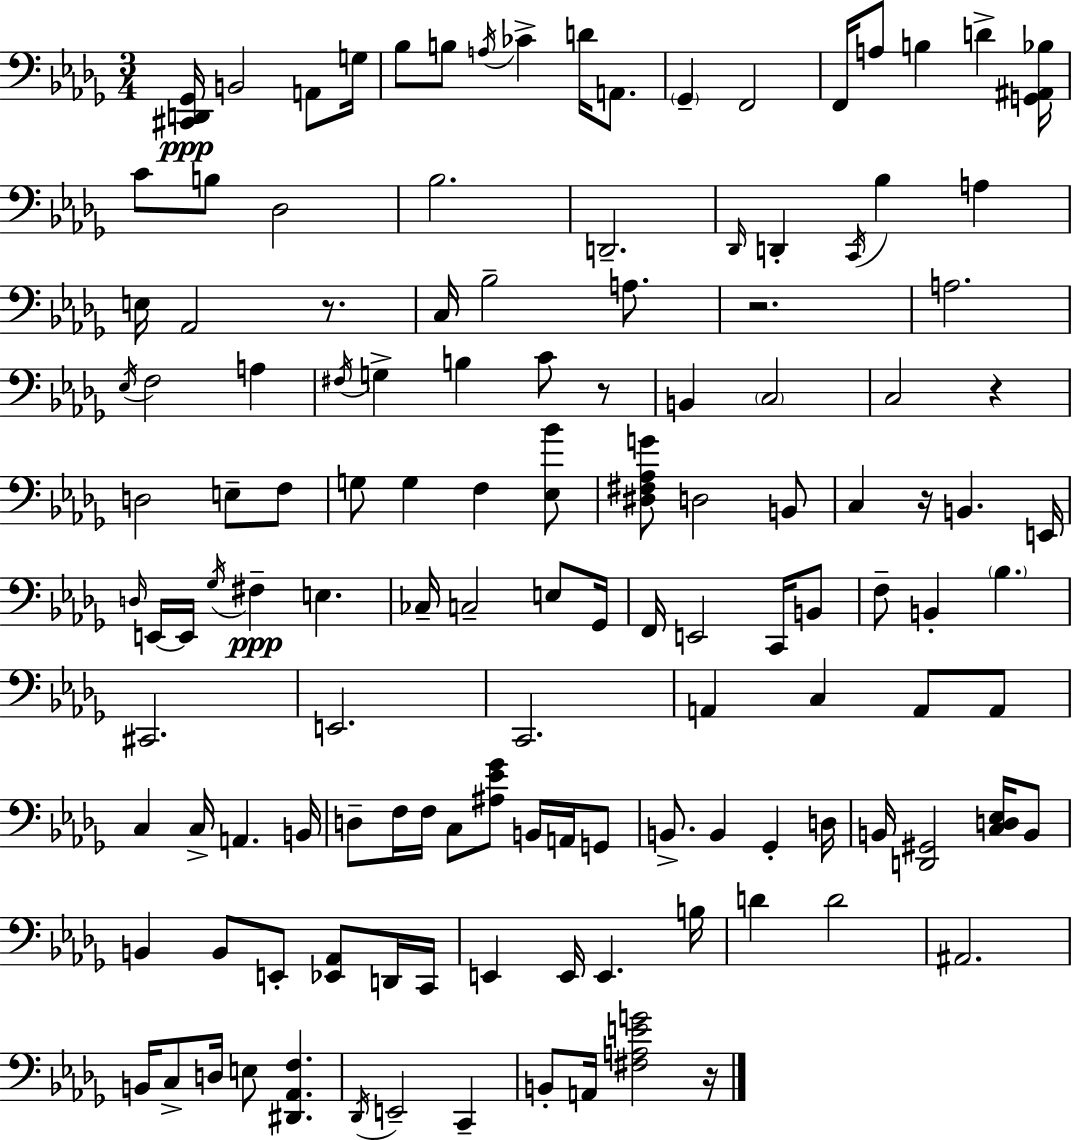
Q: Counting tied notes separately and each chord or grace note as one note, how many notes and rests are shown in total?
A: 130